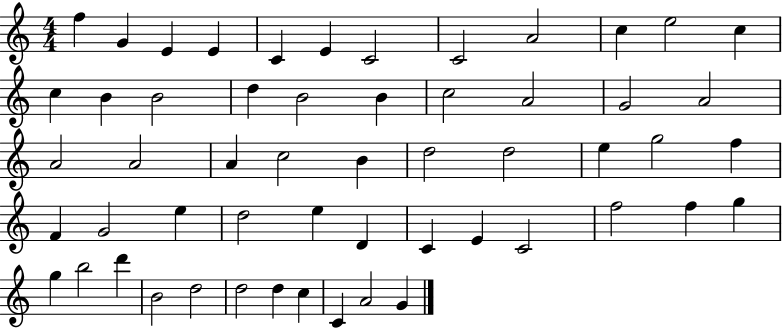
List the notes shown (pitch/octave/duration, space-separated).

F5/q G4/q E4/q E4/q C4/q E4/q C4/h C4/h A4/h C5/q E5/h C5/q C5/q B4/q B4/h D5/q B4/h B4/q C5/h A4/h G4/h A4/h A4/h A4/h A4/q C5/h B4/q D5/h D5/h E5/q G5/h F5/q F4/q G4/h E5/q D5/h E5/q D4/q C4/q E4/q C4/h F5/h F5/q G5/q G5/q B5/h D6/q B4/h D5/h D5/h D5/q C5/q C4/q A4/h G4/q